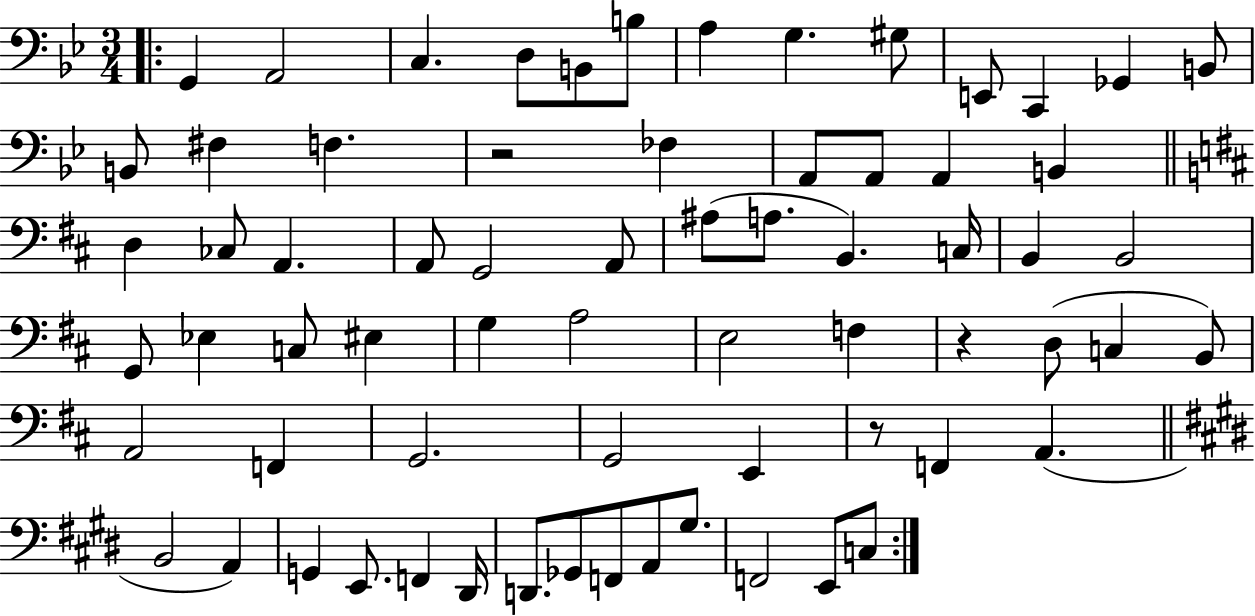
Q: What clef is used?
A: bass